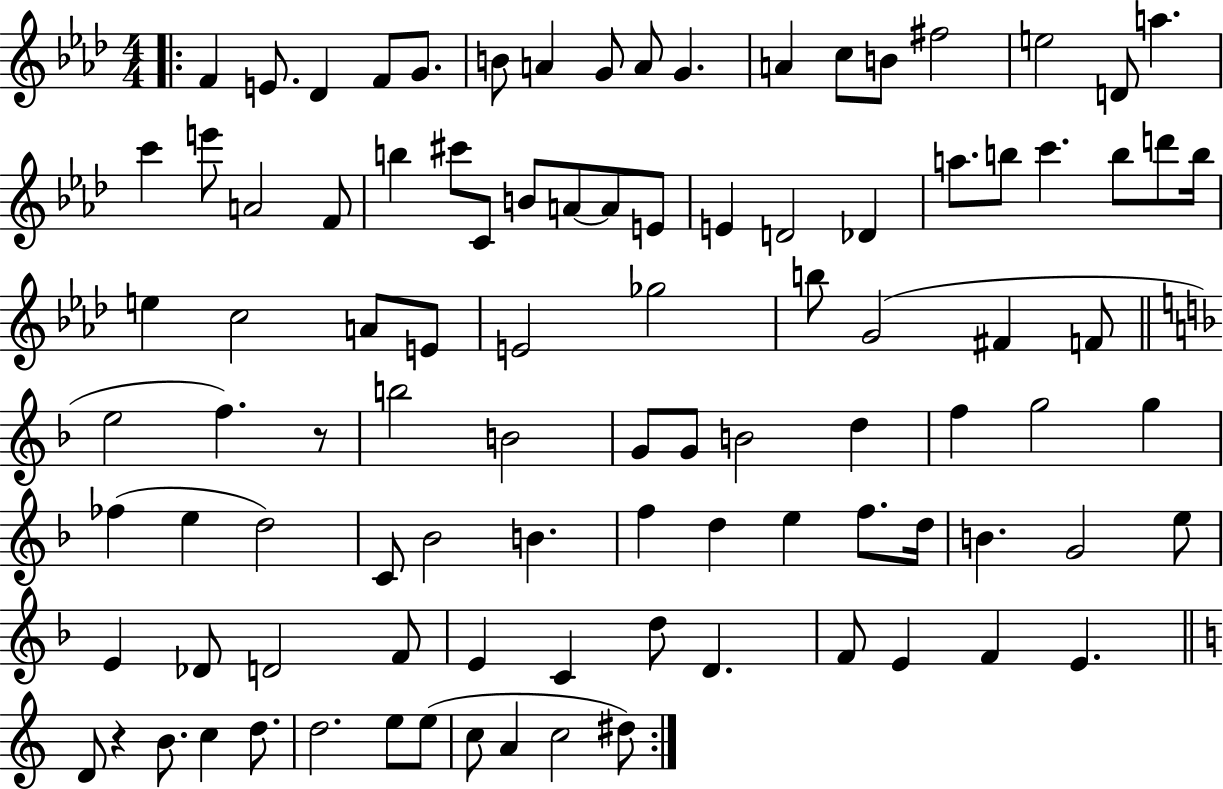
F4/q E4/e. Db4/q F4/e G4/e. B4/e A4/q G4/e A4/e G4/q. A4/q C5/e B4/e F#5/h E5/h D4/e A5/q. C6/q E6/e A4/h F4/e B5/q C#6/e C4/e B4/e A4/e A4/e E4/e E4/q D4/h Db4/q A5/e. B5/e C6/q. B5/e D6/e B5/s E5/q C5/h A4/e E4/e E4/h Gb5/h B5/e G4/h F#4/q F4/e E5/h F5/q. R/e B5/h B4/h G4/e G4/e B4/h D5/q F5/q G5/h G5/q Fb5/q E5/q D5/h C4/e Bb4/h B4/q. F5/q D5/q E5/q F5/e. D5/s B4/q. G4/h E5/e E4/q Db4/e D4/h F4/e E4/q C4/q D5/e D4/q. F4/e E4/q F4/q E4/q. D4/e R/q B4/e. C5/q D5/e. D5/h. E5/e E5/e C5/e A4/q C5/h D#5/e